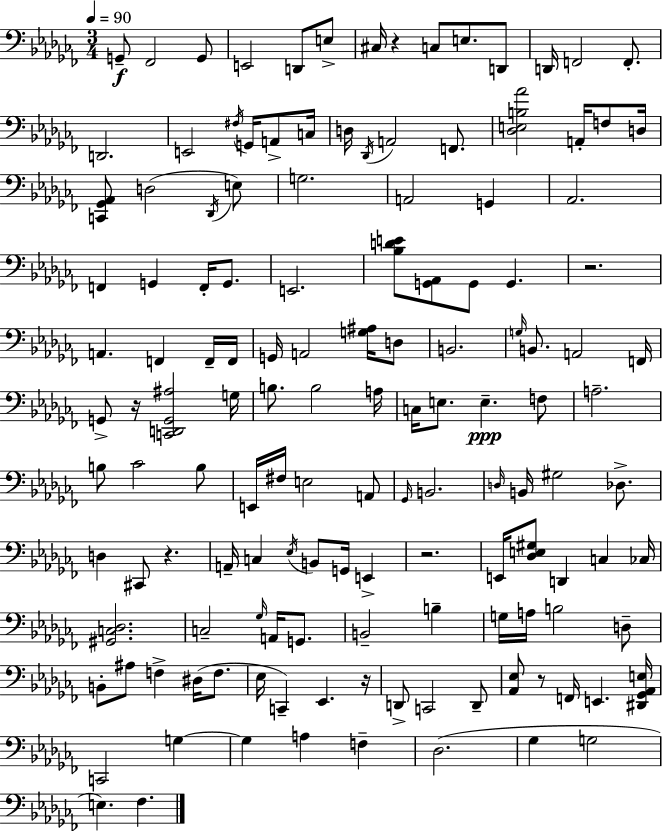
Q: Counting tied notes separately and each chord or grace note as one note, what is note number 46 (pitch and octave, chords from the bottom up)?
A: F2